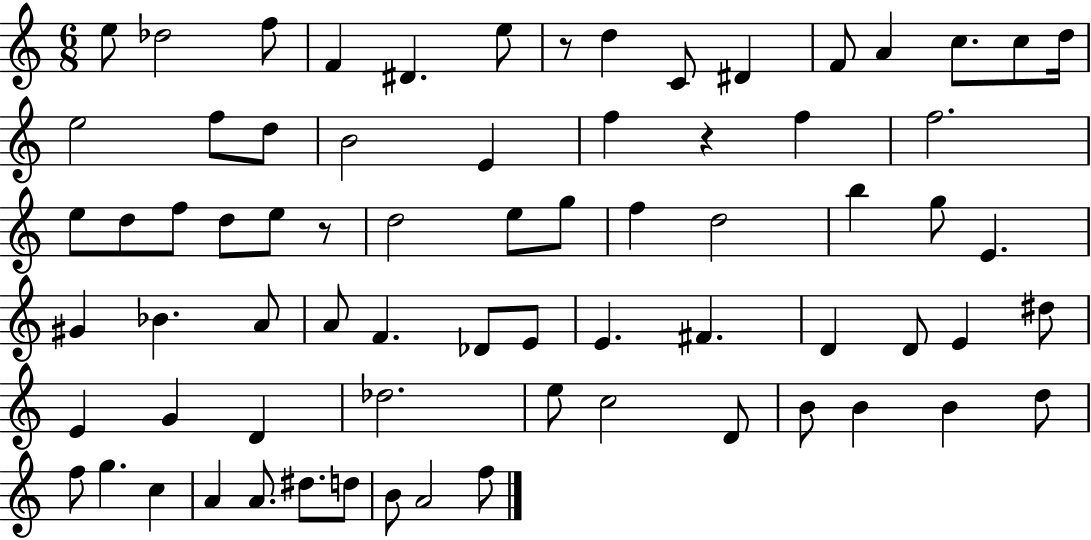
E5/e Db5/h F5/e F4/q D#4/q. E5/e R/e D5/q C4/e D#4/q F4/e A4/q C5/e. C5/e D5/s E5/h F5/e D5/e B4/h E4/q F5/q R/q F5/q F5/h. E5/e D5/e F5/e D5/e E5/e R/e D5/h E5/e G5/e F5/q D5/h B5/q G5/e E4/q. G#4/q Bb4/q. A4/e A4/e F4/q. Db4/e E4/e E4/q. F#4/q. D4/q D4/e E4/q D#5/e E4/q G4/q D4/q Db5/h. E5/e C5/h D4/e B4/e B4/q B4/q D5/e F5/e G5/q. C5/q A4/q A4/e. D#5/e. D5/e B4/e A4/h F5/e